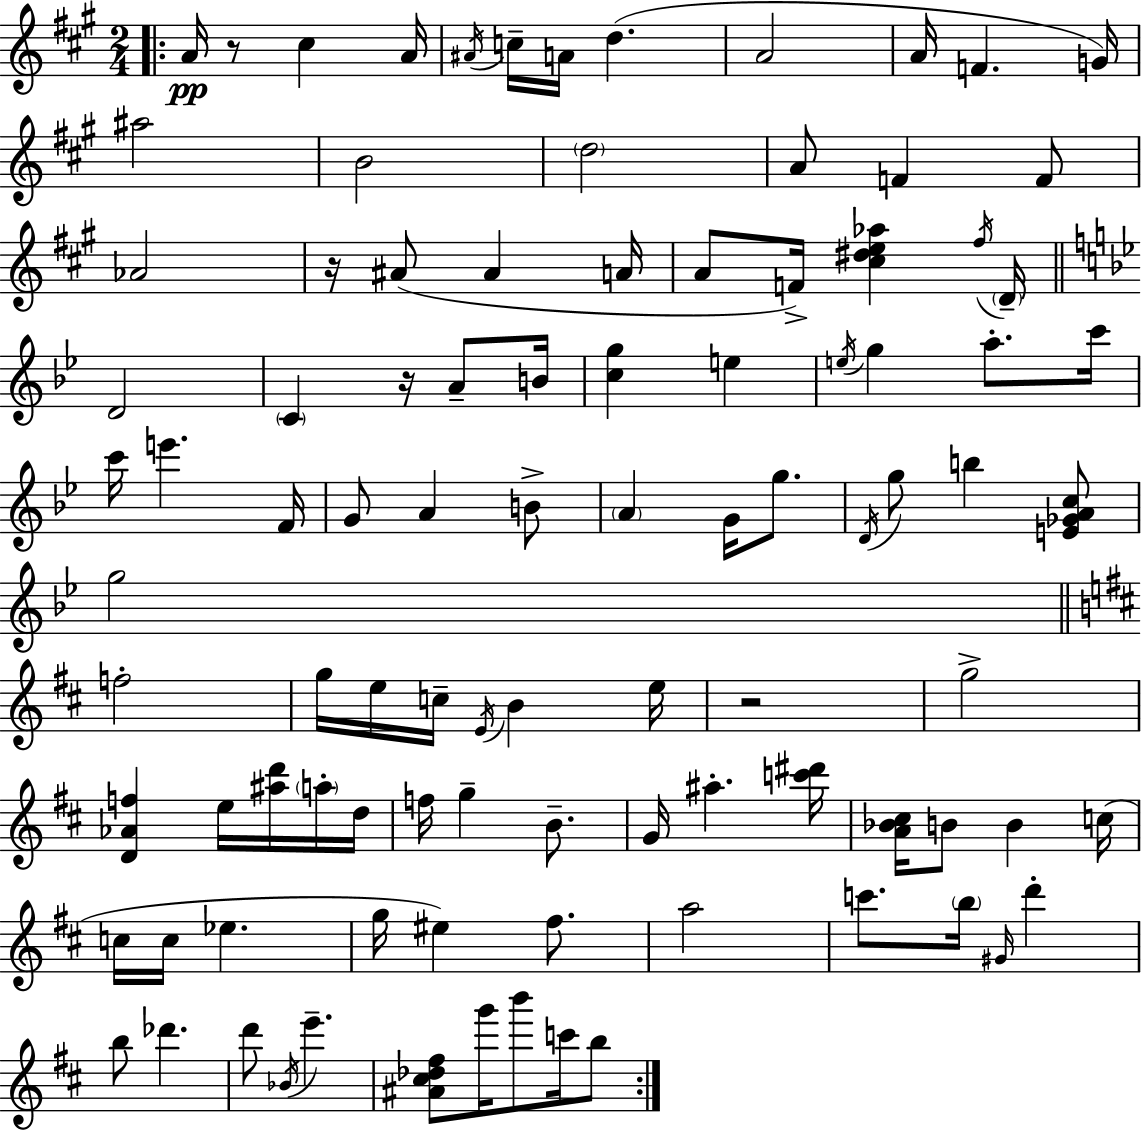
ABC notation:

X:1
T:
M:2/4
L:1/8
K:A
|: !pp!A/2 z c2 A/2 | {/^A/2} !tenuto!=c/2 =A/2 (d3 | A4 | A/2 =F3 =G/2) |
^a4 | B4 | d4 | A =F2 =F |
_A4 | z/2 (^A ^A2 =A/2 | A !accent!=F/2) [c^de_a]2 {/^f/2} !tenuto!=D/2 ||
K:Bb
D4 | C2 z/2 !tenuto!A =B/2 | [cg]2 =e2 | {/=e/2} g2 .a3/2 c'/2 |
c'/2 =e'3 F/2 | G A2 !accent!=B | A2 G/2 g3/2 | {/D/2} g =b2 [=E_GAc] |
g4 ||
K:D
.=f4 | g/2 e/2 !tenuto!=c/2 {/E/2} B2 e/2 | z4 | !accent!g4 |
[D_A=f]2 e/2 [^ad']/2 .=a/2 d/2 | =f/2 !tenuto!g2 !tenuto!B3/2 | G/2 .^a3 [=c'^d']/2 | [A_Bc]/2 =B =B2 (=c/2 |
=c/2 =c/2 _e3 | g/2 ^e2) f3/2 | a4 | =c'3/2 b/2 {^G/2} .d'2 |
b _d'3 | d' {/_B/2} !tenuto!e'3 | [^Ac_df] g'/2 b' =c'/2 b :|